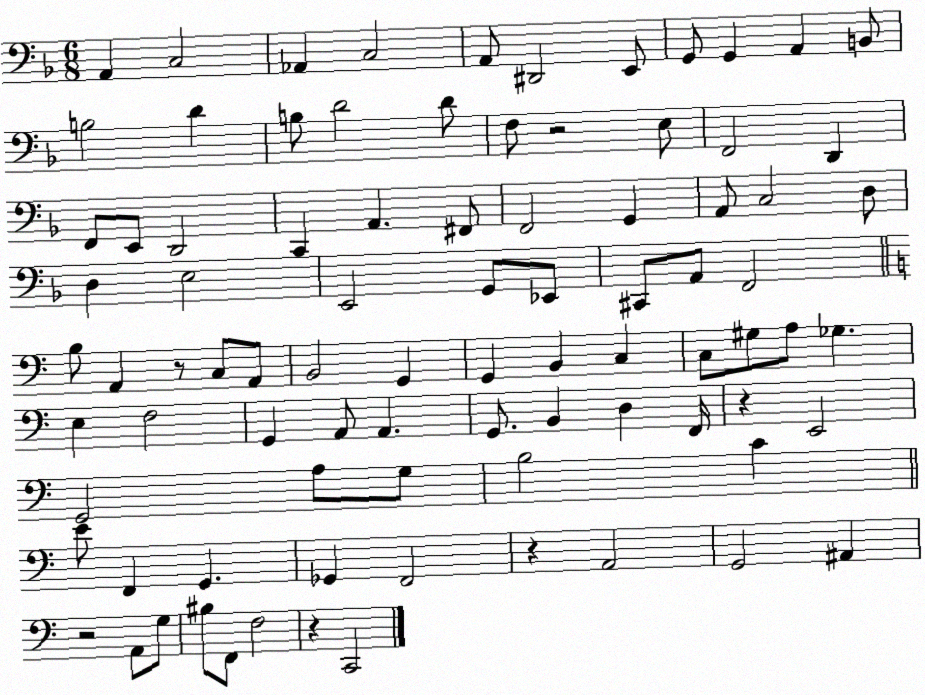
X:1
T:
M:6/8
L:1/8
K:F clef=bass
A,,2 C,4 | _A,,2 C,4 | A,, ^D,,4 E,, | G,, G,,2 A,,2 =B,, |
=B,4 D2 | =B, D4 D | F, z4 E, | F,,4 D,,2 |
F,, E,, D,,4 | C,,2 A,,3 ^F,, | F,,4 G,,2 | A,, C,4 D, |
D,2 E,4 | E,,4 G,, _E,, | ^C,, A,, F,,4 ||
K:C clef=bass
B, A,,2 z C, A,, | B,,4 G,,2 | G,,2 B,,2 C,2 | C, ^G, A, _G,3 |
E,2 F,4 | G,,2 A,, A,,3 | G,,3/2 B,,2 D,2 F,,/2 | z2 E,,4 |
G,,4 A, G, | B,4 C2 ||
K:Am clef=bass
E F,,2 G,,3 | _G,,2 F,,4 | z2 A,,4 | G,,4 ^A,,2 |
z4 A,, G, | ^B, F,, F,4 | z2 C,,4 |]